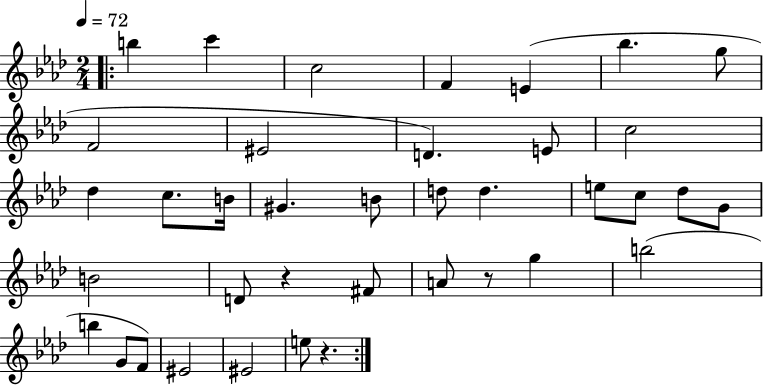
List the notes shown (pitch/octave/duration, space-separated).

B5/q C6/q C5/h F4/q E4/q Bb5/q. G5/e F4/h E#4/h D4/q. E4/e C5/h Db5/q C5/e. B4/s G#4/q. B4/e D5/e D5/q. E5/e C5/e Db5/e G4/e B4/h D4/e R/q F#4/e A4/e R/e G5/q B5/h B5/q G4/e F4/e E#4/h E#4/h E5/e R/q.